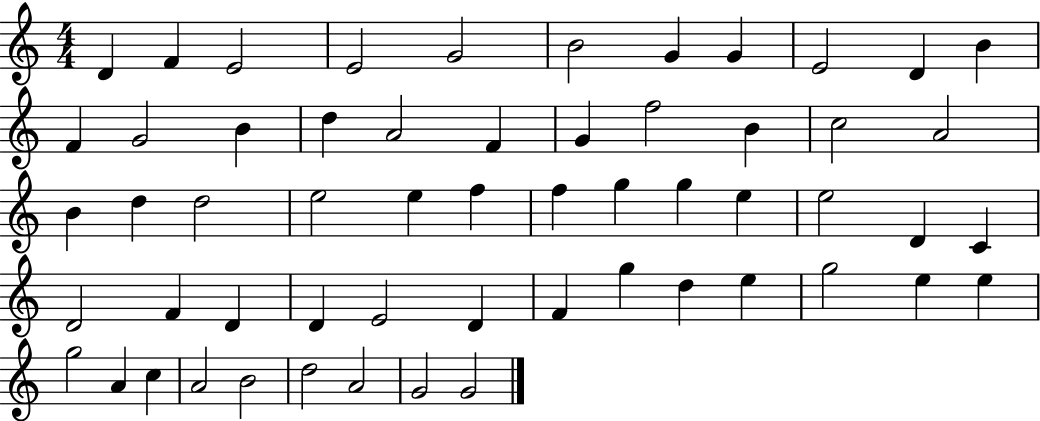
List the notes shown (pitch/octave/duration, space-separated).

D4/q F4/q E4/h E4/h G4/h B4/h G4/q G4/q E4/h D4/q B4/q F4/q G4/h B4/q D5/q A4/h F4/q G4/q F5/h B4/q C5/h A4/h B4/q D5/q D5/h E5/h E5/q F5/q F5/q G5/q G5/q E5/q E5/h D4/q C4/q D4/h F4/q D4/q D4/q E4/h D4/q F4/q G5/q D5/q E5/q G5/h E5/q E5/q G5/h A4/q C5/q A4/h B4/h D5/h A4/h G4/h G4/h